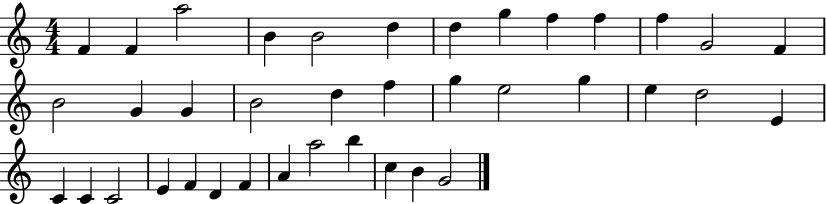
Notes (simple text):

F4/q F4/q A5/h B4/q B4/h D5/q D5/q G5/q F5/q F5/q F5/q G4/h F4/q B4/h G4/q G4/q B4/h D5/q F5/q G5/q E5/h G5/q E5/q D5/h E4/q C4/q C4/q C4/h E4/q F4/q D4/q F4/q A4/q A5/h B5/q C5/q B4/q G4/h